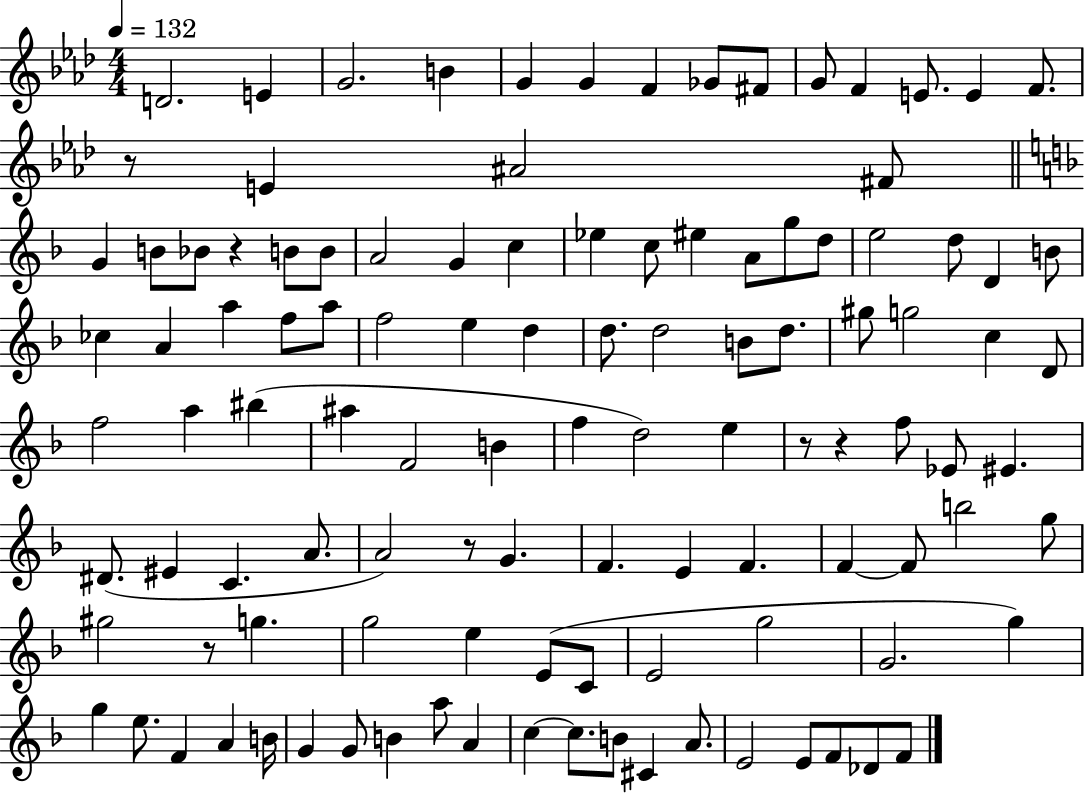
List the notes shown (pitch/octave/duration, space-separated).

D4/h. E4/q G4/h. B4/q G4/q G4/q F4/q Gb4/e F#4/e G4/e F4/q E4/e. E4/q F4/e. R/e E4/q A#4/h F#4/e G4/q B4/e Bb4/e R/q B4/e B4/e A4/h G4/q C5/q Eb5/q C5/e E#5/q A4/e G5/e D5/e E5/h D5/e D4/q B4/e Cb5/q A4/q A5/q F5/e A5/e F5/h E5/q D5/q D5/e. D5/h B4/e D5/e. G#5/e G5/h C5/q D4/e F5/h A5/q B#5/q A#5/q F4/h B4/q F5/q D5/h E5/q R/e R/q F5/e Eb4/e E#4/q. D#4/e. E#4/q C4/q. A4/e. A4/h R/e G4/q. F4/q. E4/q F4/q. F4/q F4/e B5/h G5/e G#5/h R/e G5/q. G5/h E5/q E4/e C4/e E4/h G5/h G4/h. G5/q G5/q E5/e. F4/q A4/q B4/s G4/q G4/e B4/q A5/e A4/q C5/q C5/e. B4/e C#4/q A4/e. E4/h E4/e F4/e Db4/e F4/e